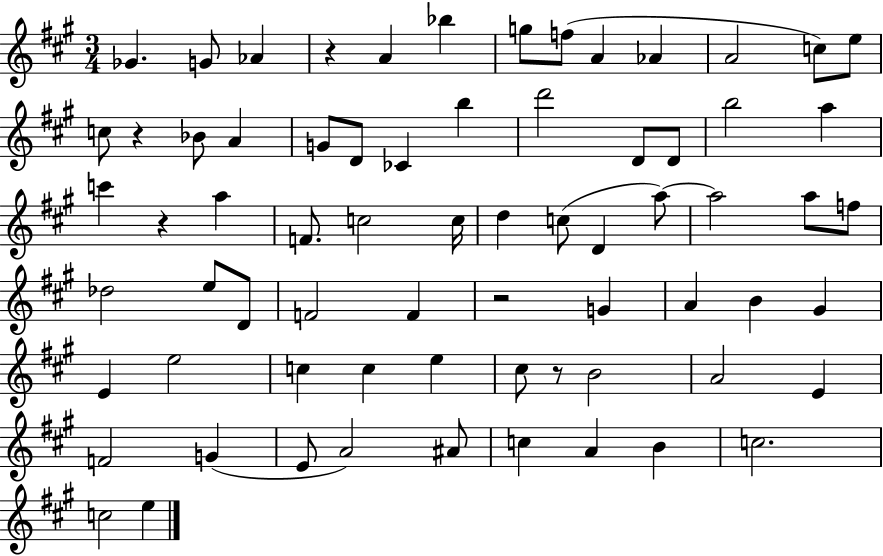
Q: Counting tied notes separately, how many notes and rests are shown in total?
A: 70